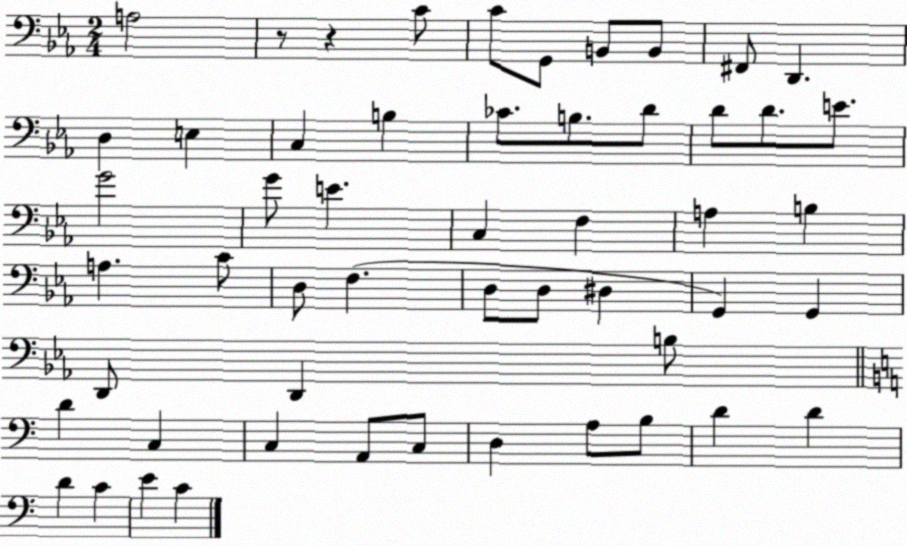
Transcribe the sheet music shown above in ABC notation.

X:1
T:
M:2/4
L:1/8
K:Eb clef=bass
=A,4 | z z2 C | C G,, =B,, =B,, | ^F,, D,,3 |
D,2 =E,2 | C,2 =B,2 | _C3/2 =B,3/2 D | D D3/2 =E3/2 |
G4 | G =E3 | C,2 F,2 | =A,2 =B,2 |
=A,3 C | D, (F,3 | D, D, ^D,2 | G,,2) G,,2 |
D,, D,,2 =B, ||
K:C clef=bass
D2 C,2 | C,2 A,, C, | D,2 A, B, | D2 D2 |
D2 C2 | E2 C2 |]